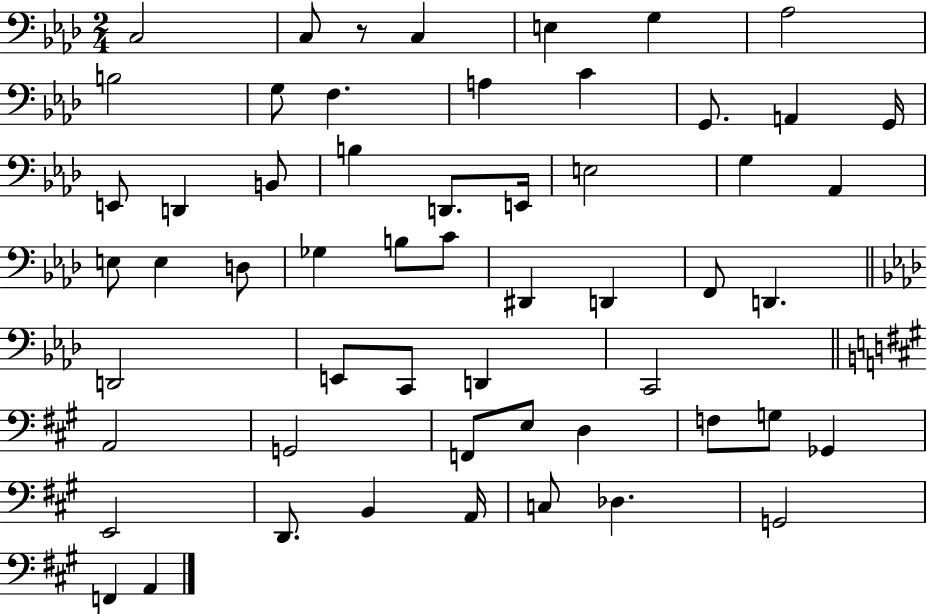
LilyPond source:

{
  \clef bass
  \numericTimeSignature
  \time 2/4
  \key aes \major
  c2 | c8 r8 c4 | e4 g4 | aes2 | \break b2 | g8 f4. | a4 c'4 | g,8. a,4 g,16 | \break e,8 d,4 b,8 | b4 d,8. e,16 | e2 | g4 aes,4 | \break e8 e4 d8 | ges4 b8 c'8 | dis,4 d,4 | f,8 d,4. | \break \bar "||" \break \key aes \major d,2 | e,8 c,8 d,4 | c,2 | \bar "||" \break \key a \major a,2 | g,2 | f,8 e8 d4 | f8 g8 ges,4 | \break e,2 | d,8. b,4 a,16 | c8 des4. | g,2 | \break f,4 a,4 | \bar "|."
}